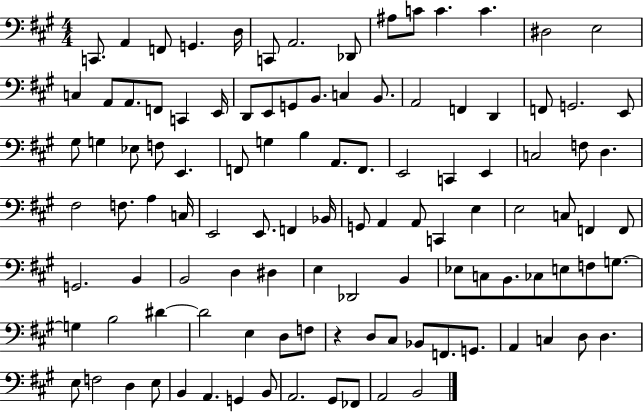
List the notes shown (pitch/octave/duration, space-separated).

C2/e. A2/q F2/e G2/q. D3/s C2/e A2/h. Db2/e A#3/e C4/e C4/q. C4/q. D#3/h E3/h C3/q A2/e A2/e. F2/e C2/q E2/s D2/e E2/e G2/e B2/e. C3/q B2/e. A2/h F2/q D2/q F2/e G2/h. E2/e G#3/e G3/q Eb3/e F3/e E2/q. F2/e G3/q B3/q A2/e. F2/e. E2/h C2/q E2/q C3/h F3/e D3/q. F#3/h F3/e. A3/q C3/s E2/h E2/e. F2/q Bb2/s G2/e A2/q A2/e C2/q E3/q E3/h C3/e F2/q F2/e G2/h. B2/q B2/h D3/q D#3/q E3/q Db2/h B2/q Eb3/e C3/e B2/e. Cb3/e E3/e F3/e G3/e. G3/q B3/h D#4/q D#4/h E3/q D3/e F3/e R/q D3/e C#3/e Bb2/e F2/e. G2/e. A2/q C3/q D3/e D3/q. E3/e F3/h D3/q E3/e B2/q A2/q. G2/q B2/e A2/h. G#2/e Fb2/e A2/h B2/h